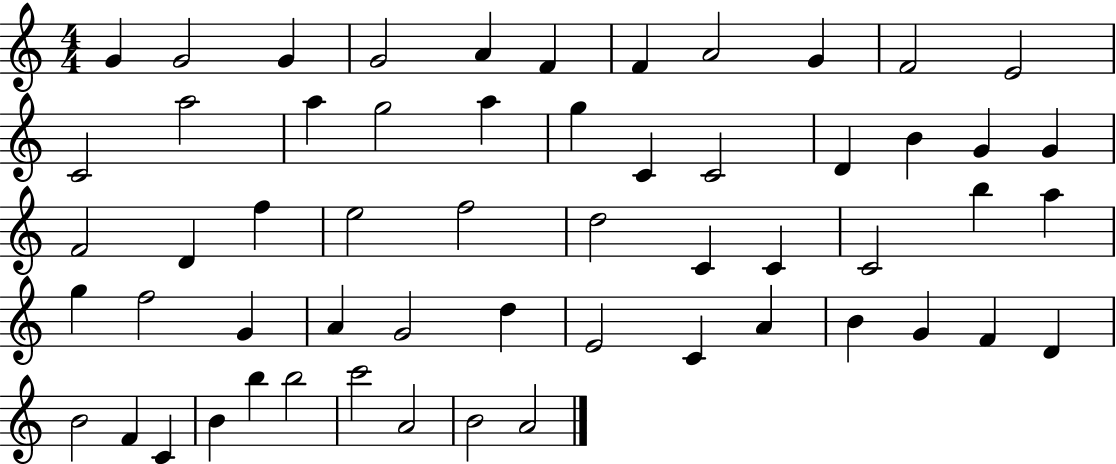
G4/q G4/h G4/q G4/h A4/q F4/q F4/q A4/h G4/q F4/h E4/h C4/h A5/h A5/q G5/h A5/q G5/q C4/q C4/h D4/q B4/q G4/q G4/q F4/h D4/q F5/q E5/h F5/h D5/h C4/q C4/q C4/h B5/q A5/q G5/q F5/h G4/q A4/q G4/h D5/q E4/h C4/q A4/q B4/q G4/q F4/q D4/q B4/h F4/q C4/q B4/q B5/q B5/h C6/h A4/h B4/h A4/h